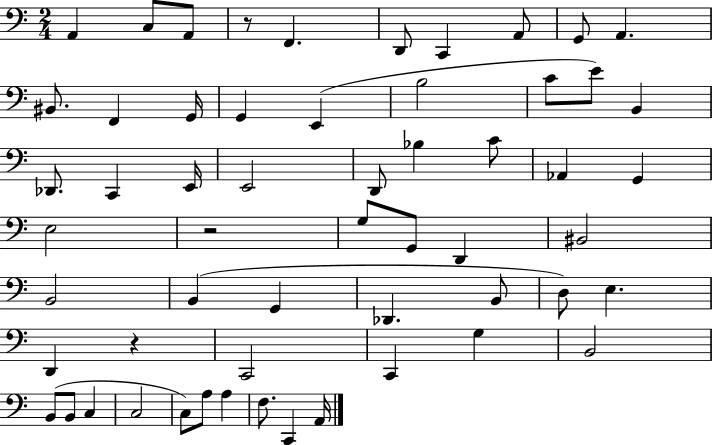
A2/q C3/e A2/e R/e F2/q. D2/e C2/q A2/e G2/e A2/q. B#2/e. F2/q G2/s G2/q E2/q B3/h C4/e E4/e B2/q Db2/e. C2/q E2/s E2/h D2/e Bb3/q C4/e Ab2/q G2/q E3/h R/h G3/e G2/e D2/q B#2/h B2/h B2/q G2/q Db2/q. B2/e D3/e E3/q. D2/q R/q C2/h C2/q G3/q B2/h B2/e B2/e C3/q C3/h C3/e A3/e A3/q F3/e. C2/q A2/s